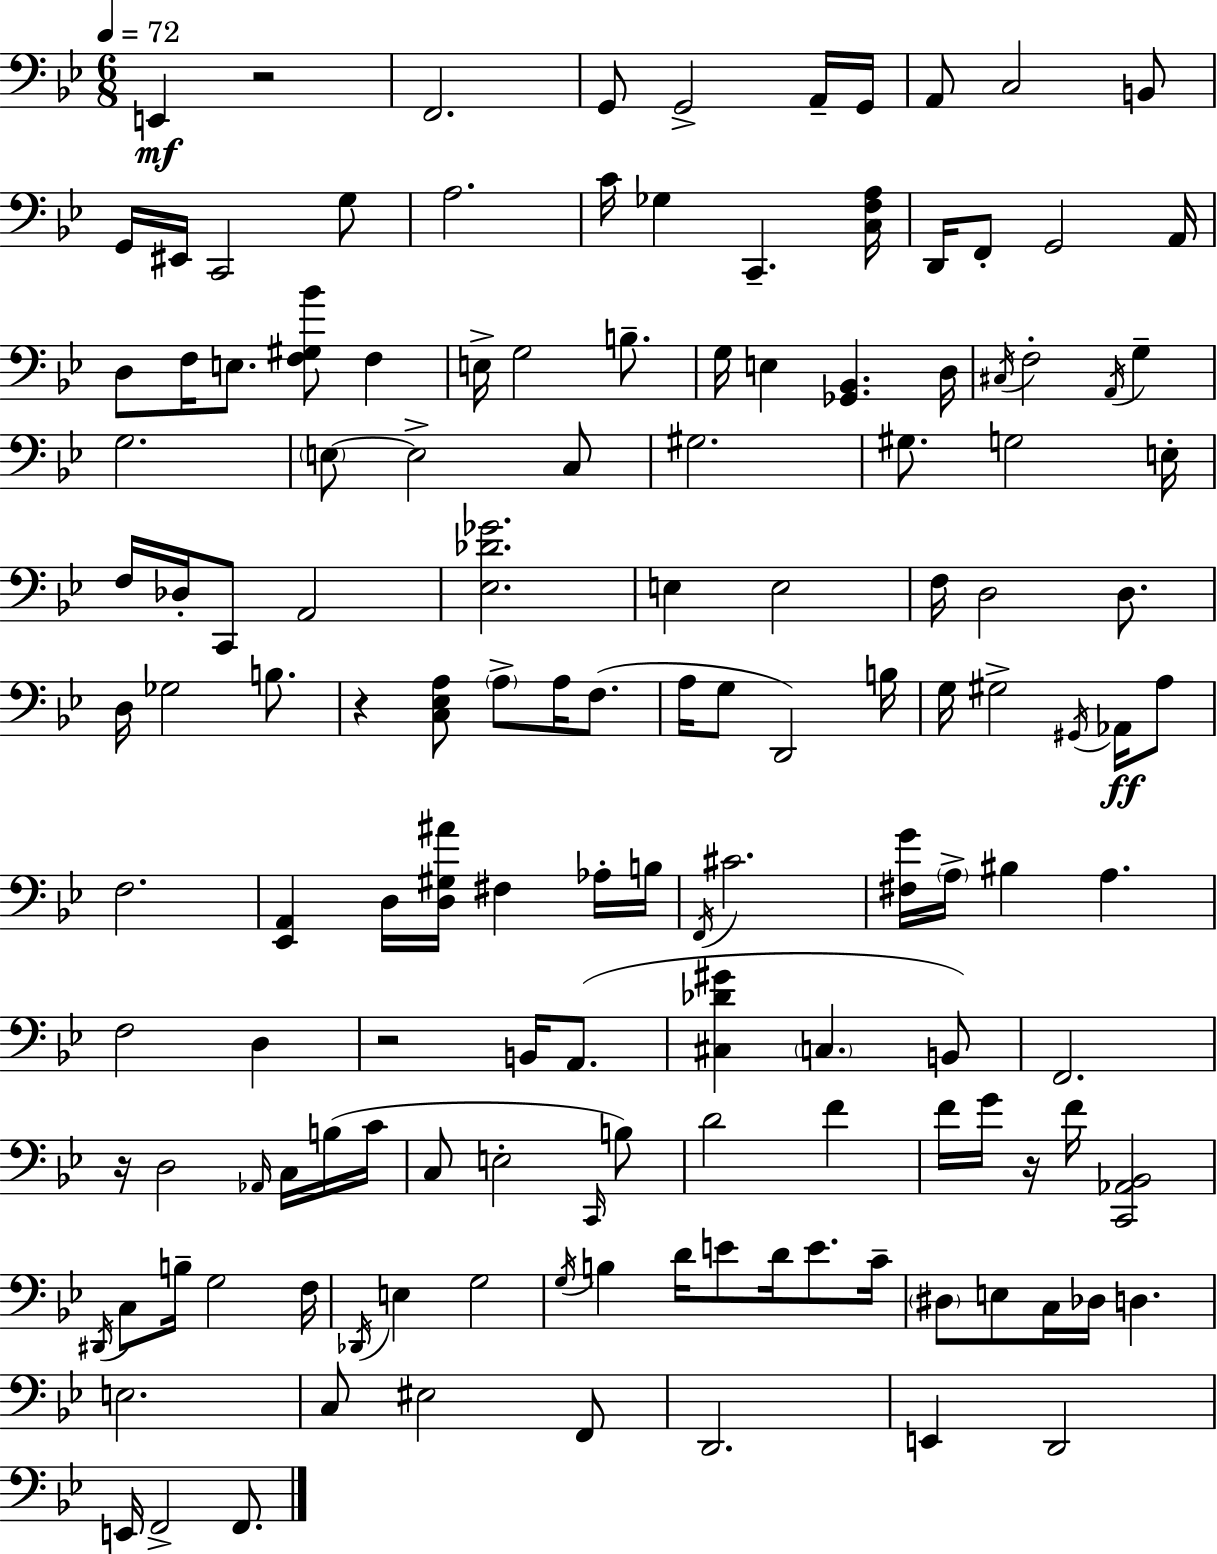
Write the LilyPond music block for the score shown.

{
  \clef bass
  \numericTimeSignature
  \time 6/8
  \key g \minor
  \tempo 4 = 72
  e,4\mf r2 | f,2. | g,8 g,2-> a,16-- g,16 | a,8 c2 b,8 | \break g,16 eis,16 c,2 g8 | a2. | c'16 ges4 c,4.-- <c f a>16 | d,16 f,8-. g,2 a,16 | \break d8 f16 e8. <f gis bes'>8 f4 | e16-> g2 b8.-- | g16 e4 <ges, bes,>4. d16 | \acciaccatura { cis16 } f2-. \acciaccatura { a,16 } g4-- | \break g2. | \parenthesize e8~ e2-> c8 | gis2. | gis8. g2 e16-. | \break f16 des16-. c,8 a,2 | <ees des' ges'>2. | e4 e2 | f16 d2 d8. | \break d16 ges2 b8. | r4 <c ees a>8 \parenthesize a8-> a16 f8.( | a16 g8 d,2) b16 | g16 gis2-> \acciaccatura { gis,16 }\ff aes,16 a8 | \break f2. | <ees, a,>4 d16 <d gis ais'>16 fis4 aes16-. b16 | \acciaccatura { f,16 } cis'2. | <fis g'>16 \parenthesize a16-> bis4 a4. | \break f2 d4 | r2 b,16 a,8.( | <cis des' gis'>4 \parenthesize c4. b,8) | f,2. | \break r16 d2 \grace { aes,16 } c16 b16( c'16 | c8 e2-. \grace { c,16 }) b8 | d'2 f'4 | f'16 g'16 r16 f'16 <c, aes, bes,>2 | \break \acciaccatura { dis,16 } c8 b16-- g2 f16 | \acciaccatura { des,16 } e4 g2 | \acciaccatura { g16 } b4 d'16 e'8 d'16 e'8. c'16-- | \parenthesize dis8 e8 c16 des16 d4. | \break e2. | c8 eis2 f,8 | d,2. | e,4 d,2 | \break e,16 f,2-> f,8. | \bar "|."
}